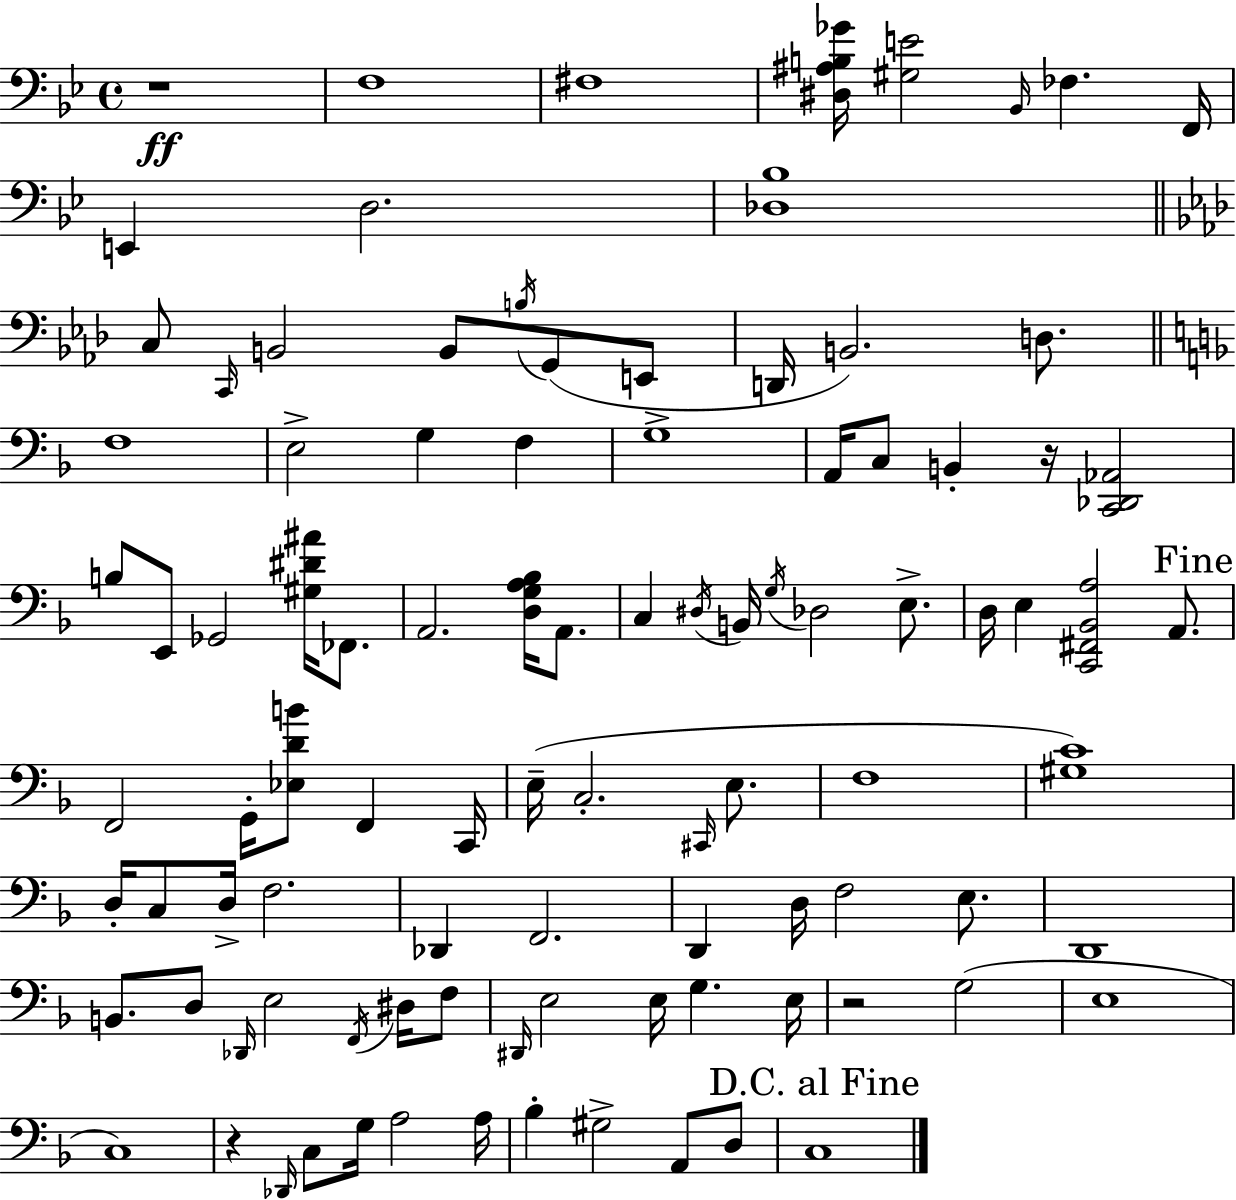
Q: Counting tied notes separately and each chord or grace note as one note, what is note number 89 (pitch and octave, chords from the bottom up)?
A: A3